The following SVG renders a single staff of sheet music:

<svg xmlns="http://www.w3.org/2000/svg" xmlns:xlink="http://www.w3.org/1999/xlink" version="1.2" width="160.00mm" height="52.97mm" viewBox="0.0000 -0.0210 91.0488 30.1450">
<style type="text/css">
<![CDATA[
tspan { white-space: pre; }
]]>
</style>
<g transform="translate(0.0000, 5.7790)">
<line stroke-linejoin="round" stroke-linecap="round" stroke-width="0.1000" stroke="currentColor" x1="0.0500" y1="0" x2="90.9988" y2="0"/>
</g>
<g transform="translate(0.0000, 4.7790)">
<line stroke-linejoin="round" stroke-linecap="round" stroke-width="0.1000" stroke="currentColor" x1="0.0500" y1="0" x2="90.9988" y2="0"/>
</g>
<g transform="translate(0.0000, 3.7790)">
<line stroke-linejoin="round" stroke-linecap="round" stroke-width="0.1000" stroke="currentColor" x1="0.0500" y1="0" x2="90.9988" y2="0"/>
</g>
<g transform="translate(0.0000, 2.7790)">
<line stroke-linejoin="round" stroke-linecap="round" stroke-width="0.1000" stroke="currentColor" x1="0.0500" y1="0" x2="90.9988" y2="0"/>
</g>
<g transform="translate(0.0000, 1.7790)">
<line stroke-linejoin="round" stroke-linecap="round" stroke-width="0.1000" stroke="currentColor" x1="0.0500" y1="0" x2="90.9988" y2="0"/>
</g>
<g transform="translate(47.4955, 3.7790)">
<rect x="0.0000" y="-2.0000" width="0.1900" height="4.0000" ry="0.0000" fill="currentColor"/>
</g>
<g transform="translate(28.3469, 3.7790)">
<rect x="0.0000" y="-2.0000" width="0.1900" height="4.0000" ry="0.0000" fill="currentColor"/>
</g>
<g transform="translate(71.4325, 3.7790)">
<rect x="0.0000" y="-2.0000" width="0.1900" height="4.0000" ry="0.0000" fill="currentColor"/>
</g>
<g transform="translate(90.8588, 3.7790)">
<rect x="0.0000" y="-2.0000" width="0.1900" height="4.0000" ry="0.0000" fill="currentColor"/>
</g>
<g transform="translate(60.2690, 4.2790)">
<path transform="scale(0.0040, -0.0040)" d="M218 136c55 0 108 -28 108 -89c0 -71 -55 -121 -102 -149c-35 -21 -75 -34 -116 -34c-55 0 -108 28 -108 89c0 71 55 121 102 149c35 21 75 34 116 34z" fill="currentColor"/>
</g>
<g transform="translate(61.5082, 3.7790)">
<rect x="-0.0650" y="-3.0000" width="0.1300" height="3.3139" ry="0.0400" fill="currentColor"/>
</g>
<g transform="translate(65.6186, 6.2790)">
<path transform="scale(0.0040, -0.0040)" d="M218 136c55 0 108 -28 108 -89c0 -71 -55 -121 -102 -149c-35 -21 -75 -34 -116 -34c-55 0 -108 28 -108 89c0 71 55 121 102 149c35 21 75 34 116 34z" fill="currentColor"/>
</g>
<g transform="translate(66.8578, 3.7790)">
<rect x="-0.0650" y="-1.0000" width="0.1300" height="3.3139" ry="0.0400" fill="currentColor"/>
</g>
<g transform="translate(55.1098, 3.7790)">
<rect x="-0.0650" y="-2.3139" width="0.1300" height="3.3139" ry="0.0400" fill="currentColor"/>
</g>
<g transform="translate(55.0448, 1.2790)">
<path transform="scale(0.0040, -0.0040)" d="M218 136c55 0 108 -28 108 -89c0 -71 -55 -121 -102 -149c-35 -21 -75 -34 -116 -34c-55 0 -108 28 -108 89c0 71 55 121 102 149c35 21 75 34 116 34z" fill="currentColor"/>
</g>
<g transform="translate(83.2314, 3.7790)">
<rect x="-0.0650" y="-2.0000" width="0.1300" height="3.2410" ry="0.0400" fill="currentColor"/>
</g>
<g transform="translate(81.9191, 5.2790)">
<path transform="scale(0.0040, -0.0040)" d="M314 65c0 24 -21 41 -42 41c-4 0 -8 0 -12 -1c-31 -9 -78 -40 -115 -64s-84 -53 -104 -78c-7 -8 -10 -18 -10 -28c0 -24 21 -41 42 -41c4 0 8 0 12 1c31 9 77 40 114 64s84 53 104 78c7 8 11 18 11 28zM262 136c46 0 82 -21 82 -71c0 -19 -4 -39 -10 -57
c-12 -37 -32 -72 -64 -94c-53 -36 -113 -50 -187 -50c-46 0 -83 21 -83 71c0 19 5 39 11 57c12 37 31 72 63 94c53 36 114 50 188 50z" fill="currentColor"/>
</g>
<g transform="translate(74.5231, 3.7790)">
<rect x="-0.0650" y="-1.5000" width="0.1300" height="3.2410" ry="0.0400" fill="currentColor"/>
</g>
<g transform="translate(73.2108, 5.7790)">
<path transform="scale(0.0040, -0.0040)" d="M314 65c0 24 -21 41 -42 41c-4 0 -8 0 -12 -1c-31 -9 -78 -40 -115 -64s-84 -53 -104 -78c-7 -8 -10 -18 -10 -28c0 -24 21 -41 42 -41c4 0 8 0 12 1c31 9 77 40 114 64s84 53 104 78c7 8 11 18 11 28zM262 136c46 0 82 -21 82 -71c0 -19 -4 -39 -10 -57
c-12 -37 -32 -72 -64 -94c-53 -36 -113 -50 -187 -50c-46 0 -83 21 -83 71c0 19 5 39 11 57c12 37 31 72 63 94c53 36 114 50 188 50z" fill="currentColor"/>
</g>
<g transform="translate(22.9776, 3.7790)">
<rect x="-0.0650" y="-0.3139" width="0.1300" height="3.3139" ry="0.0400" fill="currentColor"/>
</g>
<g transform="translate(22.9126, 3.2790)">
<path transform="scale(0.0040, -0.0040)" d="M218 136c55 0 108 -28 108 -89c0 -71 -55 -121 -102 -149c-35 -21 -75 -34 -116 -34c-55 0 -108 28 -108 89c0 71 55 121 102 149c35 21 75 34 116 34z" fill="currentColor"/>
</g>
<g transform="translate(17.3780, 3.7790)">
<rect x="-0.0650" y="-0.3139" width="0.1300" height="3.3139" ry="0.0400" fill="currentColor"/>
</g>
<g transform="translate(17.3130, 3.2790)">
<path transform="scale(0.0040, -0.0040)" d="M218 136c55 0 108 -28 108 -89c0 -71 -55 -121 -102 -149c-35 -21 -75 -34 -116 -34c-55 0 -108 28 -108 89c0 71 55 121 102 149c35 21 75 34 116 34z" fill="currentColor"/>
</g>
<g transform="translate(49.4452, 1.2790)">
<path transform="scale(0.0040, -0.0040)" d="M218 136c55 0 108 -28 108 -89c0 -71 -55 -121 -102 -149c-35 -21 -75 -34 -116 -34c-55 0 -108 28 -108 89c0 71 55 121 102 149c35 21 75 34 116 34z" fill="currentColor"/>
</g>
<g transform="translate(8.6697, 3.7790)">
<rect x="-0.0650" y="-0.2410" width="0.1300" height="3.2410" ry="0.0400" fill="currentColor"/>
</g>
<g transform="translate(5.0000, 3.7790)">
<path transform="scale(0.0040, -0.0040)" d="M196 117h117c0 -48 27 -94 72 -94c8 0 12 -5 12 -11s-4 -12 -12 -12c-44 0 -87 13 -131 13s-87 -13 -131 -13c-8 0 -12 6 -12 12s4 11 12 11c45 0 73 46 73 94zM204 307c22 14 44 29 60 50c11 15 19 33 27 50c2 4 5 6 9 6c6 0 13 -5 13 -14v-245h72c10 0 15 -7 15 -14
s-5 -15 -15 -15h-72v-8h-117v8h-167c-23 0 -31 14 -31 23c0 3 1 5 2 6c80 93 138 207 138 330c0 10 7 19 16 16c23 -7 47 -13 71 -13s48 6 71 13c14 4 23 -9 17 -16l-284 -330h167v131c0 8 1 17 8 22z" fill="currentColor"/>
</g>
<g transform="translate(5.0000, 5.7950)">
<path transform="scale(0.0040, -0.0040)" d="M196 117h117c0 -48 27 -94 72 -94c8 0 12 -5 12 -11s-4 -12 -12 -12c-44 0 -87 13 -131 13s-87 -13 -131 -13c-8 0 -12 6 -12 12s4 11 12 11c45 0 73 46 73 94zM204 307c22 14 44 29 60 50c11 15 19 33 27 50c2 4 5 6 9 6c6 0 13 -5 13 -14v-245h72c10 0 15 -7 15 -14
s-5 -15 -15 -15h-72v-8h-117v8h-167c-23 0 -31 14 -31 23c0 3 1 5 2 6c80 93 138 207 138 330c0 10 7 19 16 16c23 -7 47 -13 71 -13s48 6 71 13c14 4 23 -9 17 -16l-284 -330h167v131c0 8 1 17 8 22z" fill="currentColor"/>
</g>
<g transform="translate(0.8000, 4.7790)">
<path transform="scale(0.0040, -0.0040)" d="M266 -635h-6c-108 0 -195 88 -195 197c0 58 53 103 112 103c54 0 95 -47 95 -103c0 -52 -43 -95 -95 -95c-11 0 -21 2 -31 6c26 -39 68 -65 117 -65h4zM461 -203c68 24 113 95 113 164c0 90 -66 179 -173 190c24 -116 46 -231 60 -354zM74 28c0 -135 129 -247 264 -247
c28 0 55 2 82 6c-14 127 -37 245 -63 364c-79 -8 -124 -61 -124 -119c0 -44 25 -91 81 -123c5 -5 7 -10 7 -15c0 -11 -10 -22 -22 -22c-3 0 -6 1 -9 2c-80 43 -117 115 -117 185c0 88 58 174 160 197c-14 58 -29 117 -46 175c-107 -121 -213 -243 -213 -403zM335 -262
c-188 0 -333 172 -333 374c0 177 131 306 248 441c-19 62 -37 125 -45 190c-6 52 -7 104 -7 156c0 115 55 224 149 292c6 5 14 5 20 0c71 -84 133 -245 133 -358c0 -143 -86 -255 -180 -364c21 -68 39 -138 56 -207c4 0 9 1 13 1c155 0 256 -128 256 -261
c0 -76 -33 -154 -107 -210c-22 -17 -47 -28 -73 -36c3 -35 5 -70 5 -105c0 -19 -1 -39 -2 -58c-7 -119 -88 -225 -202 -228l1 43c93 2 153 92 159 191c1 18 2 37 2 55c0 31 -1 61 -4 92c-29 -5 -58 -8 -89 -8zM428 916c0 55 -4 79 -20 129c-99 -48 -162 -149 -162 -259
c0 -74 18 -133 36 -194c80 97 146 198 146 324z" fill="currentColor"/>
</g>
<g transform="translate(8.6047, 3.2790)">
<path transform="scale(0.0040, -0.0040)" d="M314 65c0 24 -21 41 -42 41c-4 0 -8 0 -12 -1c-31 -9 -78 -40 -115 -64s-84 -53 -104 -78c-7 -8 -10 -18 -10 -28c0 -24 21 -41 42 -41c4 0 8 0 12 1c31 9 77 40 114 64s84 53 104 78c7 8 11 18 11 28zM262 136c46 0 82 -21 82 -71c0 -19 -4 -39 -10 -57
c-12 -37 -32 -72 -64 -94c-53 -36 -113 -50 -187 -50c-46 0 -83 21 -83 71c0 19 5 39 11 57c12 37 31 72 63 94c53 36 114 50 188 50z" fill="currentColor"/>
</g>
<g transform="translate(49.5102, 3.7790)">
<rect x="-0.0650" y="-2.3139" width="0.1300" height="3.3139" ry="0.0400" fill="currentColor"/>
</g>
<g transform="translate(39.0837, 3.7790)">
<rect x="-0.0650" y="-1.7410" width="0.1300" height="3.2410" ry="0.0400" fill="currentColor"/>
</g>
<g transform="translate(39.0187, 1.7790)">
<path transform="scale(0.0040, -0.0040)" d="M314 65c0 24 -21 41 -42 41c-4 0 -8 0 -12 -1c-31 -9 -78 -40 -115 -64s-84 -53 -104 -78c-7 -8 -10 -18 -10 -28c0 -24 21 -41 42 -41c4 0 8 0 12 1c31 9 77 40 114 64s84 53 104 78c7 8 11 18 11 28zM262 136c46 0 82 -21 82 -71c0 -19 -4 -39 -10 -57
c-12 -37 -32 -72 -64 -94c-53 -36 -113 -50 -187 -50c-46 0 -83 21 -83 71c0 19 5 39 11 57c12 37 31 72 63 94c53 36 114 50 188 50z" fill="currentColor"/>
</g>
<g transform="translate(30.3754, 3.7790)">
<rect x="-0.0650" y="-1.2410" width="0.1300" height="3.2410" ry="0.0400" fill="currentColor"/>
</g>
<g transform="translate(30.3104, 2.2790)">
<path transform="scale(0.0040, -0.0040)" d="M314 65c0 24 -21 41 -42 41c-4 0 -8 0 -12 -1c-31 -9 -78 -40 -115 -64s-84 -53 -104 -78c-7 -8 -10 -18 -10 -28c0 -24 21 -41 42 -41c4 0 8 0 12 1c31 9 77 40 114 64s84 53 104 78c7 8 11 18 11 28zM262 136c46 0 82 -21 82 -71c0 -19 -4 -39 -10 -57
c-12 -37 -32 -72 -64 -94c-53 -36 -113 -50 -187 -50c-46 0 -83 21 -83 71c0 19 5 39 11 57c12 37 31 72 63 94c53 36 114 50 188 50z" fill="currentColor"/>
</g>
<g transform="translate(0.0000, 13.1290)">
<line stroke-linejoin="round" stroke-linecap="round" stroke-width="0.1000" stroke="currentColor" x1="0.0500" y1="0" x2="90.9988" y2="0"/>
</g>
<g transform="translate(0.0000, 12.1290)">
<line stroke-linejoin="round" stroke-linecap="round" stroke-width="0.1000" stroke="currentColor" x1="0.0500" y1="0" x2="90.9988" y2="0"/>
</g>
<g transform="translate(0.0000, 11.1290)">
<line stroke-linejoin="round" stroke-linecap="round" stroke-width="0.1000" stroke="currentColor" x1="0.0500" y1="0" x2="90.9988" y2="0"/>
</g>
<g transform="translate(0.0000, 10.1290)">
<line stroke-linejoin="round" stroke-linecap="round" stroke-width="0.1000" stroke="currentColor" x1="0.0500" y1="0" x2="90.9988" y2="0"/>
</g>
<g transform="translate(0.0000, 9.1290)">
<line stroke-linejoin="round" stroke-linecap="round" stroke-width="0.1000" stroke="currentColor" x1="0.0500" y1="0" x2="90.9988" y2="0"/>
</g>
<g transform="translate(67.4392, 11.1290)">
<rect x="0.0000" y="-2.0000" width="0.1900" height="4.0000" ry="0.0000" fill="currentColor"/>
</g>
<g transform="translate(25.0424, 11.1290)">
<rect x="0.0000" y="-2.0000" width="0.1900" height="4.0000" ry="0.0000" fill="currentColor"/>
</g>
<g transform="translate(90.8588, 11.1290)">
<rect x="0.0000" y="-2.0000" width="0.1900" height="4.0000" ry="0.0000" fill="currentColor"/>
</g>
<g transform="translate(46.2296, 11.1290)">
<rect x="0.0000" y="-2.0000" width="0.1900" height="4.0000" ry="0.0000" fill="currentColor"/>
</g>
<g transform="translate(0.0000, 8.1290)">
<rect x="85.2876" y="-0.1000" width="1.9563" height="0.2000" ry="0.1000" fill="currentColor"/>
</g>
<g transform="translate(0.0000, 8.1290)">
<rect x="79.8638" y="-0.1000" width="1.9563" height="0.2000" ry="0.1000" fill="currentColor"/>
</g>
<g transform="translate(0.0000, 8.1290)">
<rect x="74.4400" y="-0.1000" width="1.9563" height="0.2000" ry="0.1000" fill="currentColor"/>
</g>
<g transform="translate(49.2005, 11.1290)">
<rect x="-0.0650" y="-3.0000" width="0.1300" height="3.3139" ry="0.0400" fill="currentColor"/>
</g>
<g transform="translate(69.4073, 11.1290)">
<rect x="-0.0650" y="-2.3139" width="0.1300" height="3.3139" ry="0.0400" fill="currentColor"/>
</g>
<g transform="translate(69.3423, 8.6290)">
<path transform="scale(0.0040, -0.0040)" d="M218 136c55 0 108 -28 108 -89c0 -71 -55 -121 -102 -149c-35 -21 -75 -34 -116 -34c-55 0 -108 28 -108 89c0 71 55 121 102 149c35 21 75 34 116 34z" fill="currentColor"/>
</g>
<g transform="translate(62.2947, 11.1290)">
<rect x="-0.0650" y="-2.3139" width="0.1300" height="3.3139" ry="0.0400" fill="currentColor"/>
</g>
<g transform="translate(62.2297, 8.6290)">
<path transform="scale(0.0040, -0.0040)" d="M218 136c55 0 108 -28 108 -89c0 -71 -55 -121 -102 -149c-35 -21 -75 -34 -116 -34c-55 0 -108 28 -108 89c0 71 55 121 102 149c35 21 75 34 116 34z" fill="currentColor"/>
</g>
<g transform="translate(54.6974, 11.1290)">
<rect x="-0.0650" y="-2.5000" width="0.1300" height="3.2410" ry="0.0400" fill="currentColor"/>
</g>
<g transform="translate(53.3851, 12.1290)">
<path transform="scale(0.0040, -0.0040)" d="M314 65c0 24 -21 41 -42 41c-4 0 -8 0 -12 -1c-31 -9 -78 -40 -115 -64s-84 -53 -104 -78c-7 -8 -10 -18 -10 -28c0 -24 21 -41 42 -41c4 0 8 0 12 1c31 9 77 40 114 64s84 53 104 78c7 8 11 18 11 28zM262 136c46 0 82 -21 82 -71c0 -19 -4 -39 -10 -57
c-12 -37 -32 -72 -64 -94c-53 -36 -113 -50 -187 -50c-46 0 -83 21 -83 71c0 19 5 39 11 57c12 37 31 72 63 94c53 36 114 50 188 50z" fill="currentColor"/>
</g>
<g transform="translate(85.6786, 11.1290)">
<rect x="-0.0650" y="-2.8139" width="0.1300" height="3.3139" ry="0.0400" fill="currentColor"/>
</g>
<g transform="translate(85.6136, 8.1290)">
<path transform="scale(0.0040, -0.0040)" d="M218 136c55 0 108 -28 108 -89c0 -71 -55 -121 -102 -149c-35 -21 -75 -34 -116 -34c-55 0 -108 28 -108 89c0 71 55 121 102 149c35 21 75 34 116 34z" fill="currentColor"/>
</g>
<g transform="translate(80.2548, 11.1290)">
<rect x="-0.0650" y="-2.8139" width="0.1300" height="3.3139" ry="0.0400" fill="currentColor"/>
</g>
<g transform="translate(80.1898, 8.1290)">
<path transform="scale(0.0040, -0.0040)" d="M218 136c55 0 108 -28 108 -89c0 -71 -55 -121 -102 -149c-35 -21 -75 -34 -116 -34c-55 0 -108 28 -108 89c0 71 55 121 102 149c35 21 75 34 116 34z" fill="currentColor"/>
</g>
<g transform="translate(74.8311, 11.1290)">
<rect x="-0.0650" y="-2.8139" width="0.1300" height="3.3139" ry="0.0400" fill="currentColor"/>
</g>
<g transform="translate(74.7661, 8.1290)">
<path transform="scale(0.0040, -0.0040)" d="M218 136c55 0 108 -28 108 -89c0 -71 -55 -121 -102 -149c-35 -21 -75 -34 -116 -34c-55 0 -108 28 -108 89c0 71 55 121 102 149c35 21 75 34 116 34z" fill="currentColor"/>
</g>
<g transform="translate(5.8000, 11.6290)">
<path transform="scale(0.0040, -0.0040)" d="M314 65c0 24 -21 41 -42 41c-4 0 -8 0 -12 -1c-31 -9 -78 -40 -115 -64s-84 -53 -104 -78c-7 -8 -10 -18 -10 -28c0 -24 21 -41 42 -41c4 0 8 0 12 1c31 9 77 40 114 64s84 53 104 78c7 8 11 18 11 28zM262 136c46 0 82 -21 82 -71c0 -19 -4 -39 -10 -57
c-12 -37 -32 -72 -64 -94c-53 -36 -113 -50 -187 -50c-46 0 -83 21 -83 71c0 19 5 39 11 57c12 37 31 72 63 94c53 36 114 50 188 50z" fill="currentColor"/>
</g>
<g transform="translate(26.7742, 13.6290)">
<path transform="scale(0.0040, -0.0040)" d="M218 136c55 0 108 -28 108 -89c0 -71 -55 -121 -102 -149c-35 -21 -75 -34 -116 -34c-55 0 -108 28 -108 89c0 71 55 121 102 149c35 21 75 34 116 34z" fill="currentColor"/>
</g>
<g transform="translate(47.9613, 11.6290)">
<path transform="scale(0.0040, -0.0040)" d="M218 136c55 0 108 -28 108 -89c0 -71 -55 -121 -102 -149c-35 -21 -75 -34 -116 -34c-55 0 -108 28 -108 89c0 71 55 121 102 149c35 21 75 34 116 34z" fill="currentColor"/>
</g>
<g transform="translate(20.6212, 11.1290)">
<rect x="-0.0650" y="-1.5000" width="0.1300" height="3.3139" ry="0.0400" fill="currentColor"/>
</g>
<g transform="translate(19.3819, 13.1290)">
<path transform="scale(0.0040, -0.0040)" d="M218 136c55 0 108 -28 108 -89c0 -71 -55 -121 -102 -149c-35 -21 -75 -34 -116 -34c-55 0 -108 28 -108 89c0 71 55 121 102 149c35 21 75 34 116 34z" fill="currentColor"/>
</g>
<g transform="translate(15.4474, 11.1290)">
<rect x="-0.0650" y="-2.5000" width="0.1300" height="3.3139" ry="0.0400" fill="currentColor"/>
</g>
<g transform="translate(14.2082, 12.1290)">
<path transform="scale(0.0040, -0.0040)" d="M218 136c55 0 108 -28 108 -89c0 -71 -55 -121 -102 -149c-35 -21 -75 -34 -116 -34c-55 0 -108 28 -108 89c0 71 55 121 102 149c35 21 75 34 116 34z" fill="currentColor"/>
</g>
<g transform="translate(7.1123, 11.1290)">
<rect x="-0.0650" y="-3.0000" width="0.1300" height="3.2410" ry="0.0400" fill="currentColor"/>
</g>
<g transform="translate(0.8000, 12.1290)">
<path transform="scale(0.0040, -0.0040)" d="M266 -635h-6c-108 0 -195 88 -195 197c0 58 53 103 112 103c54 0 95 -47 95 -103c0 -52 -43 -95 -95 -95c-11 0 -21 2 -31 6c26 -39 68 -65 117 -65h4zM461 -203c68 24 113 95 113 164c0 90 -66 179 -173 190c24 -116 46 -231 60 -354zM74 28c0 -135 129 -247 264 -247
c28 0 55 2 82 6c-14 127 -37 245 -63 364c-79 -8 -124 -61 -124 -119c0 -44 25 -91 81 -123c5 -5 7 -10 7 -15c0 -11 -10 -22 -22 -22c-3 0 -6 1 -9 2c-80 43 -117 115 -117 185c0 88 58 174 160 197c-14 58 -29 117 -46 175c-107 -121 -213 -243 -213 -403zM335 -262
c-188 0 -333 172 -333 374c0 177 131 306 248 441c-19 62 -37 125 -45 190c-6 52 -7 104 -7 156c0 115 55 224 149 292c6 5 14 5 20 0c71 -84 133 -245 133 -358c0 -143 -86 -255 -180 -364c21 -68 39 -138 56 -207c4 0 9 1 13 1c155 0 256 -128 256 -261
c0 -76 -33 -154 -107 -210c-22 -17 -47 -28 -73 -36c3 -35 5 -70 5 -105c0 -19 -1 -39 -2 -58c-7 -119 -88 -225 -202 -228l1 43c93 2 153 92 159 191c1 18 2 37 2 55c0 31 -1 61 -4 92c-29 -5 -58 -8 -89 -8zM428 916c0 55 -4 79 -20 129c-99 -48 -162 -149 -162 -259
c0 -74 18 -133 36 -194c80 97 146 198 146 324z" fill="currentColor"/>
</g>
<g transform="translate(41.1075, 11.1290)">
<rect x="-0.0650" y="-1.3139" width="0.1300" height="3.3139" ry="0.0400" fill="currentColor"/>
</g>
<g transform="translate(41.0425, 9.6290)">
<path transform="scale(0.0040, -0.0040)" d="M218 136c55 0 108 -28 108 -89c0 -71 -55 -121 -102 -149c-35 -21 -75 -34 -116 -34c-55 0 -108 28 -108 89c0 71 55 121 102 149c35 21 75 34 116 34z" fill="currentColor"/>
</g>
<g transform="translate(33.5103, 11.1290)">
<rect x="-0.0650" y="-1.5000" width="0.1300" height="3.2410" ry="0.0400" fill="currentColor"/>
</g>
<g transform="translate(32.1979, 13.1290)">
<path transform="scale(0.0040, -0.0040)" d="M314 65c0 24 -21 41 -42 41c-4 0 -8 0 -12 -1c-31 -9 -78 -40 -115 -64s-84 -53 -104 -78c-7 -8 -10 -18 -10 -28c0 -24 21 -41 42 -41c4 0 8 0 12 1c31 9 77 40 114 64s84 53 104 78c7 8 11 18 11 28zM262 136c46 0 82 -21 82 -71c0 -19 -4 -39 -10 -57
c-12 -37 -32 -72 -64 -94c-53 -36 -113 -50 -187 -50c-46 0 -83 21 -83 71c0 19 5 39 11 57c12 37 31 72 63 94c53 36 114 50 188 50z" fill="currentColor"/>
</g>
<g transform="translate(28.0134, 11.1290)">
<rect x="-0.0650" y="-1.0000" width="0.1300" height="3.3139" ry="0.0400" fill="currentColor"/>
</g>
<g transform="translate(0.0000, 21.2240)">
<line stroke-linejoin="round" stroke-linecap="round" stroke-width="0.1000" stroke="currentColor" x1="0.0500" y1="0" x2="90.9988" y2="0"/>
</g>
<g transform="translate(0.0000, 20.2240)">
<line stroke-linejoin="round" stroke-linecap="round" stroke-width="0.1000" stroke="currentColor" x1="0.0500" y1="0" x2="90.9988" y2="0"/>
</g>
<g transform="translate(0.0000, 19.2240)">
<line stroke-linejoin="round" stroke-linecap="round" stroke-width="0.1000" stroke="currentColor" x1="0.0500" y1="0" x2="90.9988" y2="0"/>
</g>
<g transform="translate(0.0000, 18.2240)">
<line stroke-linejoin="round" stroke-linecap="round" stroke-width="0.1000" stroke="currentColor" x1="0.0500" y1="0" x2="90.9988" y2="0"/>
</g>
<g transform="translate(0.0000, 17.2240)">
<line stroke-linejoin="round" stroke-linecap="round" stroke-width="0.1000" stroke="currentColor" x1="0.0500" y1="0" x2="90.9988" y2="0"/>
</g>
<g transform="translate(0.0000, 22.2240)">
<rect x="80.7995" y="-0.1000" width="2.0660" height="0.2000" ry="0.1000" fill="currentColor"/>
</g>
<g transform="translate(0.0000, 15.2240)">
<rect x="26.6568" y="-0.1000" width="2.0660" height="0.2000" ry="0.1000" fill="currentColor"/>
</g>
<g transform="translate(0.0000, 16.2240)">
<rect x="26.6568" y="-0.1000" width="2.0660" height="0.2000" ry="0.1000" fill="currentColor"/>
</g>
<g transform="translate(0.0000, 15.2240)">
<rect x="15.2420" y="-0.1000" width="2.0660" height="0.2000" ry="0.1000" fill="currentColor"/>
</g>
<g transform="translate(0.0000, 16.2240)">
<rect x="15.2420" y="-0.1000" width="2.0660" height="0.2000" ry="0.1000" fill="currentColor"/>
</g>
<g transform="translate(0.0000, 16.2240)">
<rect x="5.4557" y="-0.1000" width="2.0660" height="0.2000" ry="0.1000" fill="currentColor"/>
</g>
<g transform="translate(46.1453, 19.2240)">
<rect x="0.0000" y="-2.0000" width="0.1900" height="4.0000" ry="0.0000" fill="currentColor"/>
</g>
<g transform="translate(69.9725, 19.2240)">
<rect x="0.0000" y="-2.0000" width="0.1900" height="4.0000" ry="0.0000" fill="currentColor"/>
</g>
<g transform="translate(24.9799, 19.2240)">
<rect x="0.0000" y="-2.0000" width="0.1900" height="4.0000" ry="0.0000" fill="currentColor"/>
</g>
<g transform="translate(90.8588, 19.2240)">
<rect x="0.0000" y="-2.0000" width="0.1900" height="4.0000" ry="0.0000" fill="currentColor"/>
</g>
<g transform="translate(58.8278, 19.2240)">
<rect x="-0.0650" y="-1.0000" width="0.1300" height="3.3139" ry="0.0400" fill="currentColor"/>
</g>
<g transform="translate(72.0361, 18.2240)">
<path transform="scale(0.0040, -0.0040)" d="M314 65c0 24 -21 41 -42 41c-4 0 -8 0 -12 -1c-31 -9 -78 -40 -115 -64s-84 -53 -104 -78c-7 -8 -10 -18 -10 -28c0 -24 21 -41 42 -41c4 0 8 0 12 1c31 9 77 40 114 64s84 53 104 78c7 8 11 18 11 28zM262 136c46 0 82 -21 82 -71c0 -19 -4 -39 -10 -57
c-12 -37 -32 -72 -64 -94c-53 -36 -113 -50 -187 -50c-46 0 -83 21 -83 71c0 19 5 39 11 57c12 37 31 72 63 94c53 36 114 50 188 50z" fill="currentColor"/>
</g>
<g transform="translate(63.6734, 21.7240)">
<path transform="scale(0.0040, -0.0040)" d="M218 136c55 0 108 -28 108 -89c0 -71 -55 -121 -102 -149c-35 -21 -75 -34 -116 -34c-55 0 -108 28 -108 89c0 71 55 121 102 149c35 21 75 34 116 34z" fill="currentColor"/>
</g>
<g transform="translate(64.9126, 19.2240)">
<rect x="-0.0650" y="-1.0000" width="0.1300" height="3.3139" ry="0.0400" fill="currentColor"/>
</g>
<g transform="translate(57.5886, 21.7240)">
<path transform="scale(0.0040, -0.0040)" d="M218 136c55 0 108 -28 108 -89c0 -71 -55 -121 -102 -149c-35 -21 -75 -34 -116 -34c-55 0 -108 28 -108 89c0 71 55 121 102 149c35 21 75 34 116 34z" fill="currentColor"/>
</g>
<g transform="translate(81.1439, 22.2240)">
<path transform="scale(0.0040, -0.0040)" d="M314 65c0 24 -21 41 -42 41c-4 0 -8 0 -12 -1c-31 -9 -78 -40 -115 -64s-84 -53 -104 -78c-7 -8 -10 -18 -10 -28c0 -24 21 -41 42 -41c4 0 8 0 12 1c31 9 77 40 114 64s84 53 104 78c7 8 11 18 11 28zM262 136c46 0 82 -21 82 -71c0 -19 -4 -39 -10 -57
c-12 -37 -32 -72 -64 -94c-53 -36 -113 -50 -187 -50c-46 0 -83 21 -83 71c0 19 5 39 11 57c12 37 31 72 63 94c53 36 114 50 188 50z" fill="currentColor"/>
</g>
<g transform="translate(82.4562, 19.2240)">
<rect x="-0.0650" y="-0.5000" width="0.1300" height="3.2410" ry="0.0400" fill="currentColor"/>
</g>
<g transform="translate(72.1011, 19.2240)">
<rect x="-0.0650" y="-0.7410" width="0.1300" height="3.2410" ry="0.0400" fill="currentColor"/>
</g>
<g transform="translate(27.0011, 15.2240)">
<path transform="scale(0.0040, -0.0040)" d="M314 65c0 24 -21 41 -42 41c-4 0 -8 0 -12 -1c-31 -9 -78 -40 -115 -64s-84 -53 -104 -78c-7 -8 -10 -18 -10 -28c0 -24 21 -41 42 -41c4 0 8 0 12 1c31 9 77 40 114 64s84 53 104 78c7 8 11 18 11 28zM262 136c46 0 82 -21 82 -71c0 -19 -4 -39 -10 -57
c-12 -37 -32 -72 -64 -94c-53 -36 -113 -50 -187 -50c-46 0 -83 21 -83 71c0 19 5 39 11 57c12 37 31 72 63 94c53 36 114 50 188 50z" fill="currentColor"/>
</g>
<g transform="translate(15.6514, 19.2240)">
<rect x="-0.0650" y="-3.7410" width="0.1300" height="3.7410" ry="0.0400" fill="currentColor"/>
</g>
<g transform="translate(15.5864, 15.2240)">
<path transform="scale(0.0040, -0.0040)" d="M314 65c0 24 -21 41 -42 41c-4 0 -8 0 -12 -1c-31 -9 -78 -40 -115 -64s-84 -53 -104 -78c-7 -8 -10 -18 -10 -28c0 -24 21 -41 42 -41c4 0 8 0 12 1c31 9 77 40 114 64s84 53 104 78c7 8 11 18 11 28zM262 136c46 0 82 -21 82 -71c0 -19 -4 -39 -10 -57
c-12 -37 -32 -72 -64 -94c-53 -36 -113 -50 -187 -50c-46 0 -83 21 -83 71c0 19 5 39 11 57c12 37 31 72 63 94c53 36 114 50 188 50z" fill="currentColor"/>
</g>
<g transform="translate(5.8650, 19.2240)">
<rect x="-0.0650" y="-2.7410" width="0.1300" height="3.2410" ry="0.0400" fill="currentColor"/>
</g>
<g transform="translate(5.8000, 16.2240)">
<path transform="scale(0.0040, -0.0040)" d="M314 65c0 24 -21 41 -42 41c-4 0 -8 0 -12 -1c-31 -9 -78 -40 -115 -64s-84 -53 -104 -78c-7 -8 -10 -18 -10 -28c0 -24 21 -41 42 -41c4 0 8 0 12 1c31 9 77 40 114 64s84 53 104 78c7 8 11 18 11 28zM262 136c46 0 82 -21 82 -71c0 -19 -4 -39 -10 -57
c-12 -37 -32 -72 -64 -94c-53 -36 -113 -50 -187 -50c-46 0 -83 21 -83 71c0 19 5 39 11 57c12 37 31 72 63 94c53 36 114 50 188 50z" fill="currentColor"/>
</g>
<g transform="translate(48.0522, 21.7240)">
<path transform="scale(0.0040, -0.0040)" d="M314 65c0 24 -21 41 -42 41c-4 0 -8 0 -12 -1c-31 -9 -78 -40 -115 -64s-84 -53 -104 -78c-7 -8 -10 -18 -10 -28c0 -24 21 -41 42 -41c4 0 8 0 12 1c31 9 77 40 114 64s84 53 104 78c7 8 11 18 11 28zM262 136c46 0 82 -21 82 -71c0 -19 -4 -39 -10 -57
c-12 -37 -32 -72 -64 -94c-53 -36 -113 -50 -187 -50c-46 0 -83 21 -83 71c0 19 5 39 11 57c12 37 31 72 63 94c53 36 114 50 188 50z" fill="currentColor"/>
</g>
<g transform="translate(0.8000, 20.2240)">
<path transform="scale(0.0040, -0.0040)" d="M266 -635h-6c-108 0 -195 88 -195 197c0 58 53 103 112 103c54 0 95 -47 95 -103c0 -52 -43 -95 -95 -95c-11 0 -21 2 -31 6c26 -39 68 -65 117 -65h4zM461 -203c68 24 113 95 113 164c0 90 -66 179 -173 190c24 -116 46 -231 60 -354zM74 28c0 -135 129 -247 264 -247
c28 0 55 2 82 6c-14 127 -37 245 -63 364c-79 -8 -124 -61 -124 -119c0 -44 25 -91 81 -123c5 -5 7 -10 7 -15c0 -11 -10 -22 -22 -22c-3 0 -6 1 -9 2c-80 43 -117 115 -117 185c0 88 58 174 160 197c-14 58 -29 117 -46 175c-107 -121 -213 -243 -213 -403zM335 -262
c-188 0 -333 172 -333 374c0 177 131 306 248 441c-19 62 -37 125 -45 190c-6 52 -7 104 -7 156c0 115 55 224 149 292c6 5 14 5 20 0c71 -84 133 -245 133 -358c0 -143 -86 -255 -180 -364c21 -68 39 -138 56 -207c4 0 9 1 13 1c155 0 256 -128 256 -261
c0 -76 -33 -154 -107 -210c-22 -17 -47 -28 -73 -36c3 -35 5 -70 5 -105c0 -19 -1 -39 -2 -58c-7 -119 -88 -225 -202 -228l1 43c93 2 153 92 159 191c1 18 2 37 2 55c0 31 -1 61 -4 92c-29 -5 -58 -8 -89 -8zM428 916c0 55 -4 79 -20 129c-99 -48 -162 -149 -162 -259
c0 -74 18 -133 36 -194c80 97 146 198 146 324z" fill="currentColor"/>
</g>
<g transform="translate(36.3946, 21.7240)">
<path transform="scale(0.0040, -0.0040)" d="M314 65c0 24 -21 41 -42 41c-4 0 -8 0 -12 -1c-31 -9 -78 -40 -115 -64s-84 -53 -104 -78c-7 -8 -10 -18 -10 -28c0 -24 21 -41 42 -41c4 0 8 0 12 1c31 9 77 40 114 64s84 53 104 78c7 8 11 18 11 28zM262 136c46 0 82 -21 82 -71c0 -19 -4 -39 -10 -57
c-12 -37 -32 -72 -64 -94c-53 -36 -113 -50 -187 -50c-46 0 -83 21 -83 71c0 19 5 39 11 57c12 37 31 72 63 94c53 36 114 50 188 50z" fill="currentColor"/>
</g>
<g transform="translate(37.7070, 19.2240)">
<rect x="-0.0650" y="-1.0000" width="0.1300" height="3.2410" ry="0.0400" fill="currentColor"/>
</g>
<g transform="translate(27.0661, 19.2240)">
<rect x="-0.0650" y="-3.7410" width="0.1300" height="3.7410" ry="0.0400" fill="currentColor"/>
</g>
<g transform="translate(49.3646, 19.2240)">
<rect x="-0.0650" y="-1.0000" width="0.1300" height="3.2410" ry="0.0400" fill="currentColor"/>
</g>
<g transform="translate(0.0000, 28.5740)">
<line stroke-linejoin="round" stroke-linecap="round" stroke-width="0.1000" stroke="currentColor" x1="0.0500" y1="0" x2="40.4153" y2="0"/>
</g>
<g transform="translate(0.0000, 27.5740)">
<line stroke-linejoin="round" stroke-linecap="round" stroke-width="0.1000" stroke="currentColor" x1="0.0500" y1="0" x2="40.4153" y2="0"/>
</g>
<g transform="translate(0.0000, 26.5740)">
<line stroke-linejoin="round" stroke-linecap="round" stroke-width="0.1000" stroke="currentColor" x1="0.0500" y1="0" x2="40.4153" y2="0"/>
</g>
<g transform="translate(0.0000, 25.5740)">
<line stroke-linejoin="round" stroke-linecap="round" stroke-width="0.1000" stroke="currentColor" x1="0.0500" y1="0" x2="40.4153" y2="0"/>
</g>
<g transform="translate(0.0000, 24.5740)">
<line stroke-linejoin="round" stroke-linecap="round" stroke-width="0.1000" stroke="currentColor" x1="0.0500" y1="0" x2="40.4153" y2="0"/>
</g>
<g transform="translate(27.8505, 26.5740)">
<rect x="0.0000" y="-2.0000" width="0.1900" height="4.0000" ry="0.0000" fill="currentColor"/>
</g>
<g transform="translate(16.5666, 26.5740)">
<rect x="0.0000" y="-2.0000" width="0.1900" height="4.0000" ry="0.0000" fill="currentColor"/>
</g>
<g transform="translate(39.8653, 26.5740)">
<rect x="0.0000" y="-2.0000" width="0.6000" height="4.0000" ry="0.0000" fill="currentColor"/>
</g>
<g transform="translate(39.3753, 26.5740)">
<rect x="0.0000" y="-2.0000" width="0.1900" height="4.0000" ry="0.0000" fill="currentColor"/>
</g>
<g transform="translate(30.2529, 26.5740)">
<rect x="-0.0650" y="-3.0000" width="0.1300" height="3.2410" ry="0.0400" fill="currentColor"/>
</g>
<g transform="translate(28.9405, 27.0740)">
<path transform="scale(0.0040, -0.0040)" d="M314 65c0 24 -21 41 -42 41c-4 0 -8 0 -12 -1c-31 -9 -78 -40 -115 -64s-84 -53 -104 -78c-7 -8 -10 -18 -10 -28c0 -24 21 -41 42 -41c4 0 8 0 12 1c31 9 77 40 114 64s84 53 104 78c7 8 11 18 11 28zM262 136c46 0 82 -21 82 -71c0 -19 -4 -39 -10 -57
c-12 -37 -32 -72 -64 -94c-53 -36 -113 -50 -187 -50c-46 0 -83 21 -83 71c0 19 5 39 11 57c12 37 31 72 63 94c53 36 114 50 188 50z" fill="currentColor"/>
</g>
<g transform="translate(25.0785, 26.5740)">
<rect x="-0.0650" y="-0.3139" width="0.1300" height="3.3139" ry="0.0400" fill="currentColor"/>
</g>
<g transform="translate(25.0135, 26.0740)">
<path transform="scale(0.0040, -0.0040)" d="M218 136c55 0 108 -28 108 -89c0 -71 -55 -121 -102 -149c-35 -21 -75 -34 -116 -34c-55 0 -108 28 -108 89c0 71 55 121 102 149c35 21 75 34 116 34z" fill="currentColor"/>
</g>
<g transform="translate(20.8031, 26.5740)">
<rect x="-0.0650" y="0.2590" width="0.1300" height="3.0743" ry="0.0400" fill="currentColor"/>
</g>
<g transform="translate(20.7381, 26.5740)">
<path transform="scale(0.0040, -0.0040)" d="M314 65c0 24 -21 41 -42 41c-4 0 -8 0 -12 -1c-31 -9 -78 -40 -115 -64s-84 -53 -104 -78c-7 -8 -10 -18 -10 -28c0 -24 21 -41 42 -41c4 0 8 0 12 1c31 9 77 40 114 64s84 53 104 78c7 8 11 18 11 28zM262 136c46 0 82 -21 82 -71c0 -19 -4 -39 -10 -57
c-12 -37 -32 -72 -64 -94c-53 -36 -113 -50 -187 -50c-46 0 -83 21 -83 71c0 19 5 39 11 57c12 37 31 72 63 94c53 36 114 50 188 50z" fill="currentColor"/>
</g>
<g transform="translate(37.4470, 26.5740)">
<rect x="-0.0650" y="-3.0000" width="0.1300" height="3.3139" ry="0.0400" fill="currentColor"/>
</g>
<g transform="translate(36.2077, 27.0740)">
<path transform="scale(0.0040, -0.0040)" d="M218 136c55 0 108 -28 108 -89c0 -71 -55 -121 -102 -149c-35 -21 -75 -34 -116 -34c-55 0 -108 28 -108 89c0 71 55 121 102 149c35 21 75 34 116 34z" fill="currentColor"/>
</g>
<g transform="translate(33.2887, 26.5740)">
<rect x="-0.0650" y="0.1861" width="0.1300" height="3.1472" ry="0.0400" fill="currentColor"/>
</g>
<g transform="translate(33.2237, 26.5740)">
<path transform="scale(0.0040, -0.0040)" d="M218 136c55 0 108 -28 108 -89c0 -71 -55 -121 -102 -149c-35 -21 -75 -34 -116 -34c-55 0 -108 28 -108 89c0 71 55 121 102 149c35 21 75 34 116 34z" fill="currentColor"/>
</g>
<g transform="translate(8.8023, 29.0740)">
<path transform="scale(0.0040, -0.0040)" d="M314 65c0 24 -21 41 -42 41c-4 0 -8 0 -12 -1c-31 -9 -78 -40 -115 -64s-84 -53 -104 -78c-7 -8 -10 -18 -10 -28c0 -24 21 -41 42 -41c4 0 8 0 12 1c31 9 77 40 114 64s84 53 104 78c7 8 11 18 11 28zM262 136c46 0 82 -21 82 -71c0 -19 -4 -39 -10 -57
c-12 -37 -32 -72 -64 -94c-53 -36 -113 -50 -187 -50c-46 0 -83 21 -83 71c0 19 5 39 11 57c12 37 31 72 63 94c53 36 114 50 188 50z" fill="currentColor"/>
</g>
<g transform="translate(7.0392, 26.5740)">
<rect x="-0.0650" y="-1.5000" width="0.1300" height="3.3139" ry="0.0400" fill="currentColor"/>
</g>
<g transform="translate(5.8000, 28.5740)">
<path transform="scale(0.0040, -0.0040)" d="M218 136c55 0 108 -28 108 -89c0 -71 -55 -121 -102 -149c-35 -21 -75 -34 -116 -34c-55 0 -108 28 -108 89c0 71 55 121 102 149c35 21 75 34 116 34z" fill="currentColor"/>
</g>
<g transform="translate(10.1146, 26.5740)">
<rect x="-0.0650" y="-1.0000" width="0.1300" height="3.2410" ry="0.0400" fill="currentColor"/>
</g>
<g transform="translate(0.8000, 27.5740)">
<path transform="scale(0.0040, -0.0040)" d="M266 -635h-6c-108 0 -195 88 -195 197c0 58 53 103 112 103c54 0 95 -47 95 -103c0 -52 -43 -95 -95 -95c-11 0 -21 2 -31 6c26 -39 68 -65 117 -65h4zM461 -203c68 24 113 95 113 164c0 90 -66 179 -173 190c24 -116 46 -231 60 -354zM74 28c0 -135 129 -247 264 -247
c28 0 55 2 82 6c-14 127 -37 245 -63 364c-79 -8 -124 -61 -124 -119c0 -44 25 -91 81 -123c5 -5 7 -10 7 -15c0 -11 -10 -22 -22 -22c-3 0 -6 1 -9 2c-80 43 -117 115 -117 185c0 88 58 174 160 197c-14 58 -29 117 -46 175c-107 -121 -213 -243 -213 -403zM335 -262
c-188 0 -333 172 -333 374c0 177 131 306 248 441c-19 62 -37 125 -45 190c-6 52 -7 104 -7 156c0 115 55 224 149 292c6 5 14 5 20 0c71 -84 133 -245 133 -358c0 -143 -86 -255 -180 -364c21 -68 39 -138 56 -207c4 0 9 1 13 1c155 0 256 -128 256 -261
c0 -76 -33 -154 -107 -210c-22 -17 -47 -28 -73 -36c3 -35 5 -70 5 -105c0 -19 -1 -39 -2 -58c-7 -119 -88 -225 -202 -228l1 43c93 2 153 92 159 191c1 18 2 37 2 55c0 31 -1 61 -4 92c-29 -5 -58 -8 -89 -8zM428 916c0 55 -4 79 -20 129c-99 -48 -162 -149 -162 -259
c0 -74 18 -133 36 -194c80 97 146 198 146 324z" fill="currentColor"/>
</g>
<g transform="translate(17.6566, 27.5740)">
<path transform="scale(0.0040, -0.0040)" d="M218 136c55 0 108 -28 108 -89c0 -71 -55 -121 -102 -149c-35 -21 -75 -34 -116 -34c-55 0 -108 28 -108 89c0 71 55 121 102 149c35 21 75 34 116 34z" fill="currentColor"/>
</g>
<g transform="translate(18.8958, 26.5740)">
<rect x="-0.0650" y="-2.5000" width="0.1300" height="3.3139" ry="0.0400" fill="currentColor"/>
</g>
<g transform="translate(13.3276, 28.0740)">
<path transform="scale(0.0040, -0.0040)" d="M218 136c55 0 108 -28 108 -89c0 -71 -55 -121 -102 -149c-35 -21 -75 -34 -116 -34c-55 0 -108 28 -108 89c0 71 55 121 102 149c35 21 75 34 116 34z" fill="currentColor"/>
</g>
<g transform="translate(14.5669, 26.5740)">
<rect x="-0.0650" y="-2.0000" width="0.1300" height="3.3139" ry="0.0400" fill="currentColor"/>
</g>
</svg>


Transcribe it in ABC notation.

X:1
T:
M:4/4
L:1/8
K:C
c4 c2 c2 | e4 f4 | g2 g2 A2 D2 | E4 F4 |
A4 G2 E2 | D2 E4 e2 | A2 G4 g2 | g2 a2 a2 a2 |
a4 c'4 | c'4 D4 | D4 D2 D2 | d4 C4 |
E2 D4 F2 | G2 B4 c2 | A4 B2 A2 |]